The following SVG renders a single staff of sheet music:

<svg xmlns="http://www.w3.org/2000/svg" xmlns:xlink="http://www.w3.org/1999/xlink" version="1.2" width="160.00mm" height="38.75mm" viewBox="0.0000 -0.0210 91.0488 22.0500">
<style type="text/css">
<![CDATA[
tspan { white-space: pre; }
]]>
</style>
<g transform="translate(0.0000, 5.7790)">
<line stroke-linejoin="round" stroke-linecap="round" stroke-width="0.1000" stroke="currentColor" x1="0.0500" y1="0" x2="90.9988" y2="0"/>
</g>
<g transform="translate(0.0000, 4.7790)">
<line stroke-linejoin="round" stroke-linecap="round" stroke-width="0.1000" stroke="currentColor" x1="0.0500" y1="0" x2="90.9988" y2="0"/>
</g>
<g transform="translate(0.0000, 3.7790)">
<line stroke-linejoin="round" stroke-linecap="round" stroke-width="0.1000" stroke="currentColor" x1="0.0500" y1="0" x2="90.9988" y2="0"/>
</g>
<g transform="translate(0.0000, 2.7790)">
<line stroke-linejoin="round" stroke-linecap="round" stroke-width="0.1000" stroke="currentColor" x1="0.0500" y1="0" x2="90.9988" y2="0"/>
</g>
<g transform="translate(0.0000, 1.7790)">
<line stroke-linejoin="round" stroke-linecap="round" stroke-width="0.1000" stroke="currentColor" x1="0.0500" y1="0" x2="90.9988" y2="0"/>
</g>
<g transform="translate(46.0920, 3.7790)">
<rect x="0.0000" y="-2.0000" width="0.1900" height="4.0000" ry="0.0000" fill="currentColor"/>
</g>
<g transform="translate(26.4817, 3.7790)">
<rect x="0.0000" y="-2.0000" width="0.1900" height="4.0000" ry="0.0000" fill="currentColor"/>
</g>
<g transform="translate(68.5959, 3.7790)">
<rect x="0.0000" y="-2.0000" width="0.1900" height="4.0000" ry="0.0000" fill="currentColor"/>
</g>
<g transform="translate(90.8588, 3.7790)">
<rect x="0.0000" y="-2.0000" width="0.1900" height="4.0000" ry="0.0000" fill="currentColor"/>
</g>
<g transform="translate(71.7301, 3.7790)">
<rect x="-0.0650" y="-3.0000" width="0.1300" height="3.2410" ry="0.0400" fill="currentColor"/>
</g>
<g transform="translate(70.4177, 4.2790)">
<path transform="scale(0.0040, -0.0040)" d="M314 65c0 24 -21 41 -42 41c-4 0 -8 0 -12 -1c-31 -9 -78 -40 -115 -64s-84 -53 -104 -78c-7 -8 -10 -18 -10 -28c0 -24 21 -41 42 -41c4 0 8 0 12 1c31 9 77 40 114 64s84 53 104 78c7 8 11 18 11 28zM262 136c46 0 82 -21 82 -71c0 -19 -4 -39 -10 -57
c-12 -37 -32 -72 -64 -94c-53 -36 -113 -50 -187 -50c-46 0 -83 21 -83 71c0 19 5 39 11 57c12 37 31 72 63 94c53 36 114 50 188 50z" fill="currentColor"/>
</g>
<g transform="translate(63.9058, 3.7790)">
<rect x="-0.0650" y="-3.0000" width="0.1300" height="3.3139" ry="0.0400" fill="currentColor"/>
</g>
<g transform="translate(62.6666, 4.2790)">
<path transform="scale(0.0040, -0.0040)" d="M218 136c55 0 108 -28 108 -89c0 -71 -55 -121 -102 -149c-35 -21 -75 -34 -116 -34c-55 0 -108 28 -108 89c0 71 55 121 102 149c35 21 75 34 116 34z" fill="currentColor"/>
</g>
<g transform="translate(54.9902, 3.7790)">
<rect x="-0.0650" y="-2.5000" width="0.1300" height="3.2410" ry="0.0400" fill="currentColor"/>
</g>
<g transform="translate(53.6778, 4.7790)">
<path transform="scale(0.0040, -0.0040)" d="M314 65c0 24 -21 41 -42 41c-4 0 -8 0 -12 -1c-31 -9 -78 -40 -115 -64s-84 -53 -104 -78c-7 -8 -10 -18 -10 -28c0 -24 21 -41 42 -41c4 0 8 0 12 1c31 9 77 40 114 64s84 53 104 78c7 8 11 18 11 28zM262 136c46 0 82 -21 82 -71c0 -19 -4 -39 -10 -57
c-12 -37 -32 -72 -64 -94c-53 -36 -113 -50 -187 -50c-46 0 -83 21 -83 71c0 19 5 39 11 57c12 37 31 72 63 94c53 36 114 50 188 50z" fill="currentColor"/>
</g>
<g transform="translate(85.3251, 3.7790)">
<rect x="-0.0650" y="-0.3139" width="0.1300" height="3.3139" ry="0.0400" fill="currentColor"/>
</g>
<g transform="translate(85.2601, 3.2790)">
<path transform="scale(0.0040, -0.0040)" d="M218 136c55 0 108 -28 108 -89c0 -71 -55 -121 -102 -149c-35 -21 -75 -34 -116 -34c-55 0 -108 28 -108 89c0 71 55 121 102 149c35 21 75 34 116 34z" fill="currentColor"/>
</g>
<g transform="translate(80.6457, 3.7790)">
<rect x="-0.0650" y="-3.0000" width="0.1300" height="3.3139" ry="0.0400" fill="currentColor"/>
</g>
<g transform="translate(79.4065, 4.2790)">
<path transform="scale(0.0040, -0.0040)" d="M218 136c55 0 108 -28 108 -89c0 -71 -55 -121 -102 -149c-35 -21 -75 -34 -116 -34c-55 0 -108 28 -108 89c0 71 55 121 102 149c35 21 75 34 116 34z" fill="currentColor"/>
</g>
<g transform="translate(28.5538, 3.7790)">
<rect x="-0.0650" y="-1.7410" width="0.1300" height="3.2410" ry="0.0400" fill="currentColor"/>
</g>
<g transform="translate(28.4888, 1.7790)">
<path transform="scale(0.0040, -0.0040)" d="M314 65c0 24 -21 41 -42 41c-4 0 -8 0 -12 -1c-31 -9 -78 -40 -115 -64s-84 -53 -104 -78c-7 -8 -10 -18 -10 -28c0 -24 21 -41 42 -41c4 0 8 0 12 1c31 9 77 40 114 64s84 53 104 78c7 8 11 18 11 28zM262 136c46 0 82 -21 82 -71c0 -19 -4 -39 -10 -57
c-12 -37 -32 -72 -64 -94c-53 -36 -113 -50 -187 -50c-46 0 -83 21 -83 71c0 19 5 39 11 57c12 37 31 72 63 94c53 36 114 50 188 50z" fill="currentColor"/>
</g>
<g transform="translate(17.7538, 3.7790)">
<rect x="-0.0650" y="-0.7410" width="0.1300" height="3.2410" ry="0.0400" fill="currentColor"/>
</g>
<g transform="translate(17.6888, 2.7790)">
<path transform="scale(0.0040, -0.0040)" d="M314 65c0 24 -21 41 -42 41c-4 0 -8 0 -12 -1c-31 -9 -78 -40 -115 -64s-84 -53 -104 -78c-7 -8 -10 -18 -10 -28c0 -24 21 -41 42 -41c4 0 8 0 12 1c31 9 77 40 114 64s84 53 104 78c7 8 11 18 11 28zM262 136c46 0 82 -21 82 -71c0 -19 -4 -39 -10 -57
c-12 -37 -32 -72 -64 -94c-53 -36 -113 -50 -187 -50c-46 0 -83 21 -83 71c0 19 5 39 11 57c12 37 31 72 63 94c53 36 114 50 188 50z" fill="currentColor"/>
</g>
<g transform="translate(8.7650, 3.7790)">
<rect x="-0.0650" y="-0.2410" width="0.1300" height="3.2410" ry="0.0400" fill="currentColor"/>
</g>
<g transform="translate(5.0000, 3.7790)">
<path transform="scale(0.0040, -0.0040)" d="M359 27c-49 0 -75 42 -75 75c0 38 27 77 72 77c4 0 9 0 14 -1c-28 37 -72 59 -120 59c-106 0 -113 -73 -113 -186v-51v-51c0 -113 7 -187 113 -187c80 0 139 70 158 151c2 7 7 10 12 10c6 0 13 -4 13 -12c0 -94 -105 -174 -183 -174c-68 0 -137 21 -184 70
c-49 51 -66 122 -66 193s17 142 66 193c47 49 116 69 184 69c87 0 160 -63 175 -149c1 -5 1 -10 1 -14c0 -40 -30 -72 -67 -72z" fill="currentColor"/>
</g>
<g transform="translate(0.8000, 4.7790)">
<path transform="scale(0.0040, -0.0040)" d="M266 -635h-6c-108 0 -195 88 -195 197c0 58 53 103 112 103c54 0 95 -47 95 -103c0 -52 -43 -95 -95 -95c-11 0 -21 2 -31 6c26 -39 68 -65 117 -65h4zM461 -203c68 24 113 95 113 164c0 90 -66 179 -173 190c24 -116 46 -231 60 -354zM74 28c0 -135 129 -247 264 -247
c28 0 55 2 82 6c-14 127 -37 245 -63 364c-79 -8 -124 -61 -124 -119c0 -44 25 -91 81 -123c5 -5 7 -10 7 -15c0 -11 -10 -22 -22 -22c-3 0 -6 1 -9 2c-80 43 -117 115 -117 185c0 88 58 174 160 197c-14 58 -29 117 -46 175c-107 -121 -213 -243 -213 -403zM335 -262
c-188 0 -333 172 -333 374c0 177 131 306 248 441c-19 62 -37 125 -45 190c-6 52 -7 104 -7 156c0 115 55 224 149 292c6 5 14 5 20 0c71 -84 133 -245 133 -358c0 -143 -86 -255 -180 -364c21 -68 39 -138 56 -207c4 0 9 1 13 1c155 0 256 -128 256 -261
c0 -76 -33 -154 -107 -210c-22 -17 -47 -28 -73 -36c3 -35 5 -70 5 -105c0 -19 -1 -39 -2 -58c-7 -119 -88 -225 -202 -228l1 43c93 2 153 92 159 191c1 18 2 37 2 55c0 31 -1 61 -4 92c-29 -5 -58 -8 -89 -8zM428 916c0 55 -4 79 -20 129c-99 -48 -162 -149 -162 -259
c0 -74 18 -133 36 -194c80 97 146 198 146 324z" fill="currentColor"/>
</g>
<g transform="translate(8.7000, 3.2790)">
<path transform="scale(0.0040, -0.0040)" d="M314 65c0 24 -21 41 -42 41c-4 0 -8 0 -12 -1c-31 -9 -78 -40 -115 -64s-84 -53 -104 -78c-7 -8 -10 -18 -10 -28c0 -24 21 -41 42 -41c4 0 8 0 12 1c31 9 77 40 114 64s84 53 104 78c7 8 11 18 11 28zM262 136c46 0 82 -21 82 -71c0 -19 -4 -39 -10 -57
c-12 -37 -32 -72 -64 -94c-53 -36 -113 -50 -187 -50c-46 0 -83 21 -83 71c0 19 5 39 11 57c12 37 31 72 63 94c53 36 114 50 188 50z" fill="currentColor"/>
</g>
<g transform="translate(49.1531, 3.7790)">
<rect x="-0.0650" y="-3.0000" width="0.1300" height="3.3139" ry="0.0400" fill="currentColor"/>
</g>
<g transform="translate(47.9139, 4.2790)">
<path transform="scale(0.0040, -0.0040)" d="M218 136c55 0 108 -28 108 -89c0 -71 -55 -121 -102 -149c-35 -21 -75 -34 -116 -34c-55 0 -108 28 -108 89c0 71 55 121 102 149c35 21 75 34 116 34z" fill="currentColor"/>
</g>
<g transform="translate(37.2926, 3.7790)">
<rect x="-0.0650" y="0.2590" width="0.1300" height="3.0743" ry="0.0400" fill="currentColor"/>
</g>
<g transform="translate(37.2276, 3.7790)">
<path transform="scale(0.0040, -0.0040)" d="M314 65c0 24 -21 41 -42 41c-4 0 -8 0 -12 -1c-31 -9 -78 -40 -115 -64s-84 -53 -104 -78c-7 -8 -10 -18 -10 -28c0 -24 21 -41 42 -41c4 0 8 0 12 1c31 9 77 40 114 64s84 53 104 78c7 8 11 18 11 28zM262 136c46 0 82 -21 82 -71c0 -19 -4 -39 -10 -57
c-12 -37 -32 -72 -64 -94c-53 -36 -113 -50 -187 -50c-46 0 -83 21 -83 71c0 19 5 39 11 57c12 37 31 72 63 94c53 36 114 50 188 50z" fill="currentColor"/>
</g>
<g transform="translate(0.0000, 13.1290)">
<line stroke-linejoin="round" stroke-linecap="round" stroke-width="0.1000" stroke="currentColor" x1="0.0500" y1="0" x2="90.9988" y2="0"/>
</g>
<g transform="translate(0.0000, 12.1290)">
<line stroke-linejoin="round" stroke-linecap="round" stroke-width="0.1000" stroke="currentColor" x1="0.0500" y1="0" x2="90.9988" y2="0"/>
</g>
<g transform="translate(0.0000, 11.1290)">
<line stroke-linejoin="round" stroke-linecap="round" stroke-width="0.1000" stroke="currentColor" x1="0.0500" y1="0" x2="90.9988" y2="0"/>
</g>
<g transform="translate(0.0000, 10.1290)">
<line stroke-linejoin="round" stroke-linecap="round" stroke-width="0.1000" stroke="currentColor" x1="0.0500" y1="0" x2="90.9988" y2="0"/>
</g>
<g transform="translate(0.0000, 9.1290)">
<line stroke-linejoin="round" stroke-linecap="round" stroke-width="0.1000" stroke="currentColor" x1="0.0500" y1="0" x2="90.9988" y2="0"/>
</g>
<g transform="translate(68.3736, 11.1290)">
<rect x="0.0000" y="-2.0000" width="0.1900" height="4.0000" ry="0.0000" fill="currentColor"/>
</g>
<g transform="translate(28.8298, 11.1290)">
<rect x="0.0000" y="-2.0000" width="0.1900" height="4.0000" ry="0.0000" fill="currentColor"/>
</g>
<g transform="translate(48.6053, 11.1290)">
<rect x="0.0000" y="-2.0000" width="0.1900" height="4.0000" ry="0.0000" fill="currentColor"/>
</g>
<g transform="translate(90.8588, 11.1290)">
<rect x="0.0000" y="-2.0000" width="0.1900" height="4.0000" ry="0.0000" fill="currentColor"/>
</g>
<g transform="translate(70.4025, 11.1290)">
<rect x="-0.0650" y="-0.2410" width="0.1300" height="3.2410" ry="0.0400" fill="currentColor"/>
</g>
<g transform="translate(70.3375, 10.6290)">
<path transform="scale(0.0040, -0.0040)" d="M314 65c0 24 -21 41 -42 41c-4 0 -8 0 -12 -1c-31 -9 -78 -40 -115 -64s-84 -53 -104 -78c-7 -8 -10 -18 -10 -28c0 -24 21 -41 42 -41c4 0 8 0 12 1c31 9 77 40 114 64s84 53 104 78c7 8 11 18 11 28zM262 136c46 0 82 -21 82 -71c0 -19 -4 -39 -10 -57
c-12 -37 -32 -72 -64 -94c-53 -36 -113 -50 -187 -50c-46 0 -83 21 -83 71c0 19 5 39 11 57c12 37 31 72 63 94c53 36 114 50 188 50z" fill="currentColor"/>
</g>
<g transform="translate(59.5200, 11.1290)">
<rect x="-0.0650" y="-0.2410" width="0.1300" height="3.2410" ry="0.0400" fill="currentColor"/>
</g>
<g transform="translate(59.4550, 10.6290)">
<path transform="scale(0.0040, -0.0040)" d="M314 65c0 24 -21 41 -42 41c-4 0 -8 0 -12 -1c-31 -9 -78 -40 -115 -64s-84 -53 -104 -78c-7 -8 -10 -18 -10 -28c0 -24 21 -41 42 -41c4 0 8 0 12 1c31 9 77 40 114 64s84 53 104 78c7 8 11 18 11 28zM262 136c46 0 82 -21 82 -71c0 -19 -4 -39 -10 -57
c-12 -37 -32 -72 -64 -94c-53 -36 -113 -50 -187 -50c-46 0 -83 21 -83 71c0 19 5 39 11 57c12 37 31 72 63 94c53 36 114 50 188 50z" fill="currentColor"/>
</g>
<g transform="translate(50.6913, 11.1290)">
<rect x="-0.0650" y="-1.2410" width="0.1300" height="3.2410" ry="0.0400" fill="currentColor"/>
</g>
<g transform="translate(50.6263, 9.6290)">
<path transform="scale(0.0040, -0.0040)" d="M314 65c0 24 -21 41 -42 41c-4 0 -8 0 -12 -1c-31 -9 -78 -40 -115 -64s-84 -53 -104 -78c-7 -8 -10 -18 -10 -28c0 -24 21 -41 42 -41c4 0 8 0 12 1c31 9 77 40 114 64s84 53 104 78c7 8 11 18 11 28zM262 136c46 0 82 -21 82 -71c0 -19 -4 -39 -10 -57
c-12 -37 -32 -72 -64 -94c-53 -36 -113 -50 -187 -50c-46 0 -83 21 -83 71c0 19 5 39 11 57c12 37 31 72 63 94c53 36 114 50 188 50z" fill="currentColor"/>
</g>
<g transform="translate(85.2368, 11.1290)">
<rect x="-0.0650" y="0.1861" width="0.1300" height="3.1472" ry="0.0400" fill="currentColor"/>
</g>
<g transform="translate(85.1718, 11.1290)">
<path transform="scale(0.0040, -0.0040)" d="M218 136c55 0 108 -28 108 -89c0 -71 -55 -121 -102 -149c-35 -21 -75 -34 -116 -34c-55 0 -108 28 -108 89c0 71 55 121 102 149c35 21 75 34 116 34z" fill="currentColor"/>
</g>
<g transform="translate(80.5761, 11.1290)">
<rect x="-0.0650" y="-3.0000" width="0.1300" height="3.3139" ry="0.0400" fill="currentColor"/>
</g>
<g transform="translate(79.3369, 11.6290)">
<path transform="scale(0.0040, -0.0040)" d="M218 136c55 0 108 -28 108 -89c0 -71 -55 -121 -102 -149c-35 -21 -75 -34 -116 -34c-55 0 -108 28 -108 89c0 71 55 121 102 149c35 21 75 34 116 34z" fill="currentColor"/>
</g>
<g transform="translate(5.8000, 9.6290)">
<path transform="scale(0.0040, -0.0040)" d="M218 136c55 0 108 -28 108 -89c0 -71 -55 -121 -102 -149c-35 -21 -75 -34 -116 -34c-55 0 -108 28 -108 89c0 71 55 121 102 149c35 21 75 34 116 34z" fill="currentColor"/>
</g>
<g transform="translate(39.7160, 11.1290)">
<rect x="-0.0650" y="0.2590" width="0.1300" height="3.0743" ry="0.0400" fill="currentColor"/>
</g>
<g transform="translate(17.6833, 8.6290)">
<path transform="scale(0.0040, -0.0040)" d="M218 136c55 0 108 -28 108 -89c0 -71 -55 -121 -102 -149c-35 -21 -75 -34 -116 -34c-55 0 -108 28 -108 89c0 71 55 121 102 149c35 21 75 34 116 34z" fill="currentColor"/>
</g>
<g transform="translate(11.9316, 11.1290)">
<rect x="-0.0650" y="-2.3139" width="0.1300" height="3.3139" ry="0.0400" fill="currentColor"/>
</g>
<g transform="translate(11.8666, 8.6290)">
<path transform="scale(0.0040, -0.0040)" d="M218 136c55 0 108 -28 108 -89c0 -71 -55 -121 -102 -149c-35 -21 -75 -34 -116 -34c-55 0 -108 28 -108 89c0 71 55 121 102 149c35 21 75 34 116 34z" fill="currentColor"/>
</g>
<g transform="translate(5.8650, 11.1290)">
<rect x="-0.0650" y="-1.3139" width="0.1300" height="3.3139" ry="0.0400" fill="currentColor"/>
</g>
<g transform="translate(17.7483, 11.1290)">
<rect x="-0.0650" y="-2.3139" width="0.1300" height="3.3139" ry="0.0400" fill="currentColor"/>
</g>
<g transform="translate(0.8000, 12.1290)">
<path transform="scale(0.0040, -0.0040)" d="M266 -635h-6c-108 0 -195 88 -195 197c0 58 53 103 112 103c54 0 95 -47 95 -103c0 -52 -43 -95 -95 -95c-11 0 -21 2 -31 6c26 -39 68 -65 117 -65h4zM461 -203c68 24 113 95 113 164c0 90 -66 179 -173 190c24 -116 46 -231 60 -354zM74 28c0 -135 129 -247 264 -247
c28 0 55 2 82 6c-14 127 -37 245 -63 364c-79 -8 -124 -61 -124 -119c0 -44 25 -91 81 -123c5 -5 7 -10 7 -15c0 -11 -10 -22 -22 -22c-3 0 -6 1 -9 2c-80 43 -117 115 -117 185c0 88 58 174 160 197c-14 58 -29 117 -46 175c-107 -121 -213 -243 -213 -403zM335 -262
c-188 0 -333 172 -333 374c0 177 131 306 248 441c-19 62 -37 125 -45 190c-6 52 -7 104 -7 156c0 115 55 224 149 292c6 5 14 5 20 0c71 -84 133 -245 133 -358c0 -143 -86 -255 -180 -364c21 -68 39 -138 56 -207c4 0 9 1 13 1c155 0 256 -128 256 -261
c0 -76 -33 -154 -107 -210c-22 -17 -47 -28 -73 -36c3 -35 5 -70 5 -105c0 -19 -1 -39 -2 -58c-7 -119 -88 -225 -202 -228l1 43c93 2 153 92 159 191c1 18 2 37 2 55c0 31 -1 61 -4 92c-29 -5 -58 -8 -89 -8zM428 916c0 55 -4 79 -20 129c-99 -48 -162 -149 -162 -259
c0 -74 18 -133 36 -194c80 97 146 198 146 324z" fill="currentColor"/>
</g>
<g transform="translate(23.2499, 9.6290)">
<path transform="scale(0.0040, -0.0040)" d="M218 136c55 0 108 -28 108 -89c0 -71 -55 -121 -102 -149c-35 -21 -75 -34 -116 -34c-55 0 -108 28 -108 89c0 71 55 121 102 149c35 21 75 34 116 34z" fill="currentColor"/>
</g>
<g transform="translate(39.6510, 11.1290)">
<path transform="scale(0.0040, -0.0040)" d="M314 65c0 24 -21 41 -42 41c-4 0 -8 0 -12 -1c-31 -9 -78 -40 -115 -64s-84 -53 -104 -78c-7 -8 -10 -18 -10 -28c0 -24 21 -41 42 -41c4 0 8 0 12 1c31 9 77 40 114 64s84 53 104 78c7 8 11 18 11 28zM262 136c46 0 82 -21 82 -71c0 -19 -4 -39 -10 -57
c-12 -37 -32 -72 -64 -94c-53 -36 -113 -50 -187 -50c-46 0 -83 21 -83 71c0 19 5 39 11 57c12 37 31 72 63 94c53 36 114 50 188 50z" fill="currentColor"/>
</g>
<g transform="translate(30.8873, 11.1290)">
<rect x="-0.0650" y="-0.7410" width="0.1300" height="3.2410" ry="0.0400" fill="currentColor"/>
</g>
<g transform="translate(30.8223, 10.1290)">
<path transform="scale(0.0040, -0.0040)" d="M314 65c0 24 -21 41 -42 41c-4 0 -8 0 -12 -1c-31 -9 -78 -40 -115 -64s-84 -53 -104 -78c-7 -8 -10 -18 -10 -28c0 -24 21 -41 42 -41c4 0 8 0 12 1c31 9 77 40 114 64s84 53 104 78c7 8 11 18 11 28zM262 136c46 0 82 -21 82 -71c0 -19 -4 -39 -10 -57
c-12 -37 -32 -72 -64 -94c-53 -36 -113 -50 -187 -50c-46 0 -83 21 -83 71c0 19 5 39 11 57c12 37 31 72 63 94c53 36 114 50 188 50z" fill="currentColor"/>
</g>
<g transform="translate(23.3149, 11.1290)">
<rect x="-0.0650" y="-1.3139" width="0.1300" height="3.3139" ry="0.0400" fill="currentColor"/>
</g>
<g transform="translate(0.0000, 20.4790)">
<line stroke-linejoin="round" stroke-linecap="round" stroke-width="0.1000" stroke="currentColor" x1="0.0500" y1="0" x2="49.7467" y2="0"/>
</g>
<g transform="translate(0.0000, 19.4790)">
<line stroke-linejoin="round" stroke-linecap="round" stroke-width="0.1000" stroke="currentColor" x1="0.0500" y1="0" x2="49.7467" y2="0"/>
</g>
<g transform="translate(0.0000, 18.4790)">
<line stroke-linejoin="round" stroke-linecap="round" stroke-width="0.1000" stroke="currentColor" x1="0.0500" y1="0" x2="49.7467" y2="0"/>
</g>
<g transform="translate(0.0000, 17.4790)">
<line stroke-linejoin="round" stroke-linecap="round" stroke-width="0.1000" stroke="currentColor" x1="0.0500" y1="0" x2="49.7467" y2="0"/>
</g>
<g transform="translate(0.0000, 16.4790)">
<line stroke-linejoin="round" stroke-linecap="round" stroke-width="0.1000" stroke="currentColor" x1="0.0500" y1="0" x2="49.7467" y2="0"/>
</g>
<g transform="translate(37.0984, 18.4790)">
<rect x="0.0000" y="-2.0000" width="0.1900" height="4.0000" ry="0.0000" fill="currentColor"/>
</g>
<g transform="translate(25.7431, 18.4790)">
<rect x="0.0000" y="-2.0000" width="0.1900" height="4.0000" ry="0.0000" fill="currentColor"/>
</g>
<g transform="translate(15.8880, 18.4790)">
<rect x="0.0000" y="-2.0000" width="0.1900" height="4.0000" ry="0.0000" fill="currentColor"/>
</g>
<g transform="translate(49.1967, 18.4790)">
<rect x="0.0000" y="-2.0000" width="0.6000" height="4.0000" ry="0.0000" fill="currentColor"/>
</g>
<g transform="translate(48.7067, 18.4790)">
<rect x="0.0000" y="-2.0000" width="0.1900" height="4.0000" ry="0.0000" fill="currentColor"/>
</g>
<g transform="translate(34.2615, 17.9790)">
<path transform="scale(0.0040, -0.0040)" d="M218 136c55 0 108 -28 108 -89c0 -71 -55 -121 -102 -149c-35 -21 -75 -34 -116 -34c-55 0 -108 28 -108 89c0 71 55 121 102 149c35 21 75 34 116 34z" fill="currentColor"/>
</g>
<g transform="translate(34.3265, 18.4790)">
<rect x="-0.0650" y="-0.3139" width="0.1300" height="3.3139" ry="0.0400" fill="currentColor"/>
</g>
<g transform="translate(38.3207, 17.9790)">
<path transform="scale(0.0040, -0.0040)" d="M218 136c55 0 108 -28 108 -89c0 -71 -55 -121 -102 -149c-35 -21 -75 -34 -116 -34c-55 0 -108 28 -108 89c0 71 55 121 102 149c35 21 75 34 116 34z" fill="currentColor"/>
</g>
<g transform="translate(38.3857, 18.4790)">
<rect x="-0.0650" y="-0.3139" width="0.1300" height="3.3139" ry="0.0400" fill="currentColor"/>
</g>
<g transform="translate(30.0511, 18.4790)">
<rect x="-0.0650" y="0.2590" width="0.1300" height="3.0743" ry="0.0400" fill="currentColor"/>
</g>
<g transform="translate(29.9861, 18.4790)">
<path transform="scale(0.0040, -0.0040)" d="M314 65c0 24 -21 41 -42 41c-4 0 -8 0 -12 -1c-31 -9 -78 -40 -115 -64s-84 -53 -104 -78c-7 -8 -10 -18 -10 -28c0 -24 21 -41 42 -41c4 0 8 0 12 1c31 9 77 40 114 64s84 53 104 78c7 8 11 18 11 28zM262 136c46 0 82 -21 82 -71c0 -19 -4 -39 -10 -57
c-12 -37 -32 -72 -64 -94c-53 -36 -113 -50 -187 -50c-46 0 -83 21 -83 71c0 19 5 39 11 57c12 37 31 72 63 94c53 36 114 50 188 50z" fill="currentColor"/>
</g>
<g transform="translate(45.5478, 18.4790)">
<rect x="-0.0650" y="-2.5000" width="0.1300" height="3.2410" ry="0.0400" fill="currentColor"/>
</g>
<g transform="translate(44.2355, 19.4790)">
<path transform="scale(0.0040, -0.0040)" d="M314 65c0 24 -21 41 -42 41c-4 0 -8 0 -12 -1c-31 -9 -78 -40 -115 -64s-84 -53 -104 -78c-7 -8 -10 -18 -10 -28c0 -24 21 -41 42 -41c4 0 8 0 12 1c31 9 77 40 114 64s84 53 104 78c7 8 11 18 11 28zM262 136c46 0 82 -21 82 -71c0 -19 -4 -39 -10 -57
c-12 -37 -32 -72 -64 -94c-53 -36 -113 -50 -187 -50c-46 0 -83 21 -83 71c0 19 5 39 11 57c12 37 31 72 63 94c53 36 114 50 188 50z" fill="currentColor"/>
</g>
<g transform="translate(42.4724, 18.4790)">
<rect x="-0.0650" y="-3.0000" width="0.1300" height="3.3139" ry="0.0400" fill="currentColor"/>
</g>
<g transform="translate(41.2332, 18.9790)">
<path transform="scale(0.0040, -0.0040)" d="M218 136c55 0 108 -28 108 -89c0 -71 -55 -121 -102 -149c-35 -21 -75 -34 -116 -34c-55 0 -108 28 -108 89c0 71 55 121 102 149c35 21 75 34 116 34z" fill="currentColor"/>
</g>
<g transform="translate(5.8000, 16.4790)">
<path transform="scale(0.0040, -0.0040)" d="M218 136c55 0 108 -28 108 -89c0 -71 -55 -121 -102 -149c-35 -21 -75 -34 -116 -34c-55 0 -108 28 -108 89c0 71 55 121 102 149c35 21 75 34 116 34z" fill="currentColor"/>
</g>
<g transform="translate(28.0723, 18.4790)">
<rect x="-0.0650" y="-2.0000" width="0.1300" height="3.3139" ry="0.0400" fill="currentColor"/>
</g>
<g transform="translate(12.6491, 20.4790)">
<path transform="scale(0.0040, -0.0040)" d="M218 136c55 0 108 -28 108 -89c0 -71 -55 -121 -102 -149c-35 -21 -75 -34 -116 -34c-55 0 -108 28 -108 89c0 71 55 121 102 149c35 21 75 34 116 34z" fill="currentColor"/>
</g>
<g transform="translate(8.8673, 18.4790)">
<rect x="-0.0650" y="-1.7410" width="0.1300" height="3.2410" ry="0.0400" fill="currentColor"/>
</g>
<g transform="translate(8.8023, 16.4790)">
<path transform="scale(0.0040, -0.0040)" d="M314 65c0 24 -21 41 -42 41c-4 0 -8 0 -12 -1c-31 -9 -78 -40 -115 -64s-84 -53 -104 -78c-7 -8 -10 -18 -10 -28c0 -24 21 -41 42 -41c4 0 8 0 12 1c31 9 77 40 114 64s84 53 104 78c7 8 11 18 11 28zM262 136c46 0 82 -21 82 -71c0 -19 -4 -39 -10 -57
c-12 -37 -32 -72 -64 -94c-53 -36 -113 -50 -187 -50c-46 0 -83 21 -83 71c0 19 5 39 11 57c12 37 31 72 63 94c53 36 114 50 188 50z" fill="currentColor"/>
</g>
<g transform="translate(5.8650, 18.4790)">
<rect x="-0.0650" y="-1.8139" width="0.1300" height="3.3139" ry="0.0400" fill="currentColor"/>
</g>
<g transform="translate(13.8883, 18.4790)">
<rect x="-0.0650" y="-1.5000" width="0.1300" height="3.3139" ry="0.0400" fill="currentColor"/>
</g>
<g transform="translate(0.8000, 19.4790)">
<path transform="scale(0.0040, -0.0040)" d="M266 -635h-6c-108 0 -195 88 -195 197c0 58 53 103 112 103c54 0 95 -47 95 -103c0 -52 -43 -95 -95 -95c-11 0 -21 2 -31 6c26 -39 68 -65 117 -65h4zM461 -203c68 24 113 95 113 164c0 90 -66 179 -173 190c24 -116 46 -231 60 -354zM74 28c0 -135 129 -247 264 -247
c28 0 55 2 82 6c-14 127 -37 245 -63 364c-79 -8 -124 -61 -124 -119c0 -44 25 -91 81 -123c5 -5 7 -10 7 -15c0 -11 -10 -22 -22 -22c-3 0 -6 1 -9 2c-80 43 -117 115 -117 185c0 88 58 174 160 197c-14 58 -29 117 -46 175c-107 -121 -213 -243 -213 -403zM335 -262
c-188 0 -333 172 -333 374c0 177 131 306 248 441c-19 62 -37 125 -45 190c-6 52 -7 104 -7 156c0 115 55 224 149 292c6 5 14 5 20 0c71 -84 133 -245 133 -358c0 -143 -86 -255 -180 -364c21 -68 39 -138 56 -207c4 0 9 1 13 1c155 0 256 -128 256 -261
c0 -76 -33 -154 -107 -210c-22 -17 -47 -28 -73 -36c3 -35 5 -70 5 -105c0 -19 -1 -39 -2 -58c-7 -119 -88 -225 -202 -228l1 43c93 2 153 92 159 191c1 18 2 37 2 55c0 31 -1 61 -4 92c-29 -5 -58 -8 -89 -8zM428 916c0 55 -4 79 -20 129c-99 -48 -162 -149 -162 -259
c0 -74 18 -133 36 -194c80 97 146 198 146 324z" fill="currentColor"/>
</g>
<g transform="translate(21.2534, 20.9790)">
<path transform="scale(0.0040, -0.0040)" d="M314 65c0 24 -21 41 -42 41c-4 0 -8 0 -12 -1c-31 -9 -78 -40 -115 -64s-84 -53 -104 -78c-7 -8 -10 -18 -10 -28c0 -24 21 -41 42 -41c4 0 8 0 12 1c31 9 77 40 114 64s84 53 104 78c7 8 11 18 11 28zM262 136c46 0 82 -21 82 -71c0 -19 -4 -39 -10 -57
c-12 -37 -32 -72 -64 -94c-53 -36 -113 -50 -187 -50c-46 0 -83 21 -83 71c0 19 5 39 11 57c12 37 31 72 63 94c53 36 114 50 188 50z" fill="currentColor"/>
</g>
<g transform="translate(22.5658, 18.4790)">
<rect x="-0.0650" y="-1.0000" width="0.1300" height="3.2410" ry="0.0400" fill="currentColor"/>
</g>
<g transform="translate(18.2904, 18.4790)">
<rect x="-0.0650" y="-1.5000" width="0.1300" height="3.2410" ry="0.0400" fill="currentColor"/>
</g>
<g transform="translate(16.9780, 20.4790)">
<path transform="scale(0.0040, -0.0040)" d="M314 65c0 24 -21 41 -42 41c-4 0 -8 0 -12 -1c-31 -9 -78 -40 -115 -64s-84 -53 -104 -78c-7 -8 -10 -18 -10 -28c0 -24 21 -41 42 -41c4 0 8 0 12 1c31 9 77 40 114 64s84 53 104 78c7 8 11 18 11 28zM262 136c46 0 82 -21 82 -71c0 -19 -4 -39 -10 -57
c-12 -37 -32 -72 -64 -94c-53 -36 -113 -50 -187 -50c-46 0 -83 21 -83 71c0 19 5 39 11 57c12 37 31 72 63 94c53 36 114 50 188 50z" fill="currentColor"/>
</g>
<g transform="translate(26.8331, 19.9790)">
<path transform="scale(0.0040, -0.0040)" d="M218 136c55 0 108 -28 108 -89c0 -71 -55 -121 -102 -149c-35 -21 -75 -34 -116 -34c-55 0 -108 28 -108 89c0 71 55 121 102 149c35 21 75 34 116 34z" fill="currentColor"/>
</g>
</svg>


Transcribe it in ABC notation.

X:1
T:
M:C
L:1/8
K:C
c4 d4 | f4 B4 | A2 G4 A2 | A4 A2 c2 |
e2 g2 g2 e2 | d4 B4 | e4 c4 | c4 A2 B2 |
f2 f4 E2 | E4 D4 | F2 B4 c2 | c2 A2 G4 |]